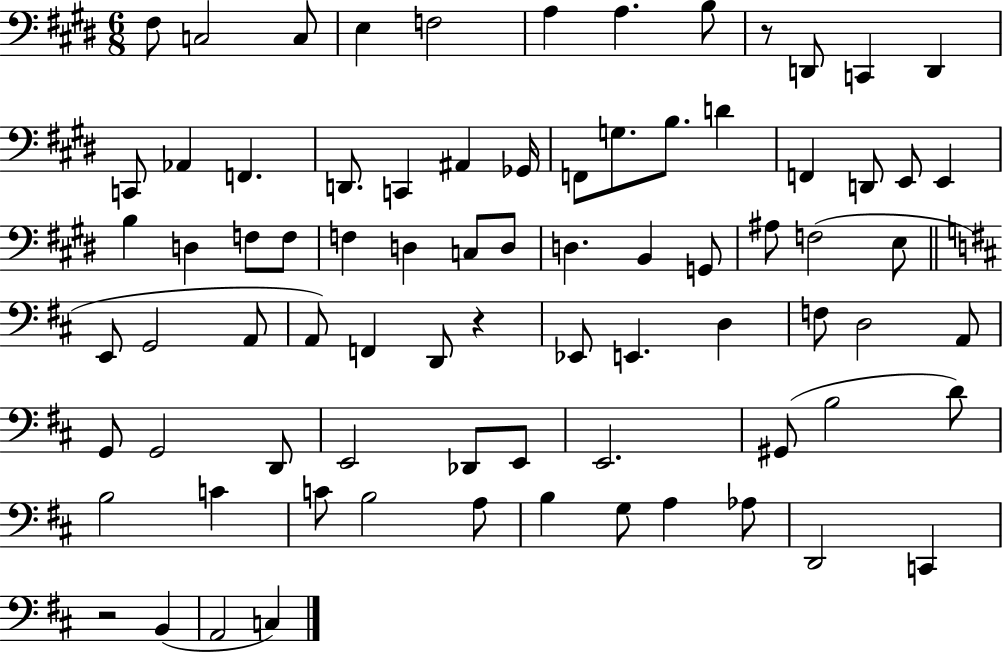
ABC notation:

X:1
T:
M:6/8
L:1/8
K:E clef=bass
F, =C,4 =C, | E,2 =F,4 | A,2 A,3 B, | z =D,, =C,,2 =D,,2 |
=C,, _A,,2 =F,,3 | =D,,3/2 =C,,2 ^A,,2 _G,,/2 | =F,, =G,3/2 B,3/2 =D2 | =F,,2 =D,, E,, E,,2 |
B,2 =D,2 =F, =F, | =F,2 =D,2 =C, =D, | =D,3 B,,2 =G,, | ^A, (=F,4 E, ||
K:D clef=bass
E,, G,,4 A,, | A,,) =F,,2 D,, z2 | _E,, =E,,3 D,2 | =F, D,4 A,, |
G,, G,,4 D,, | E,,4 _D,, E,, | E,,6 | (^G,, B,4 D) |
B,4 =C2 | =C B,4 A, | B,2 G, A,2 _A, | D,,4 =C,,2 |
z4 (B,,2 | A,,4 =C,2) |]